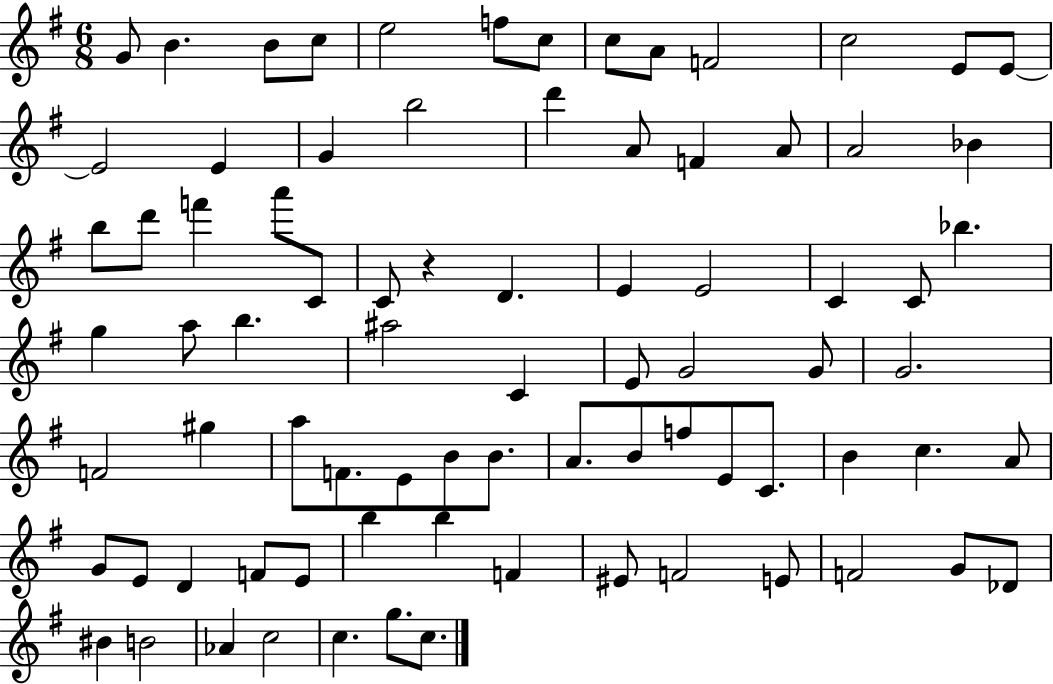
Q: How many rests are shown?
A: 1